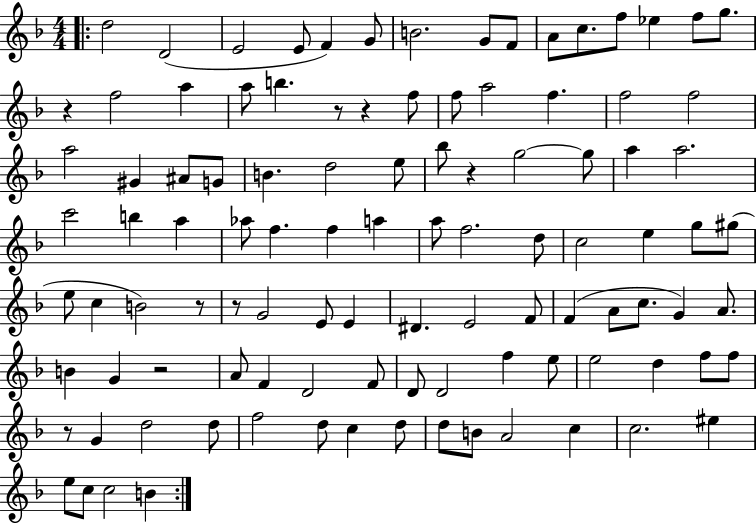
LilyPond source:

{
  \clef treble
  \numericTimeSignature
  \time 4/4
  \key f \major
  \repeat volta 2 { \bar ".|:" d''2 d'2( | e'2 e'8 f'4) g'8 | b'2. g'8 f'8 | a'8 c''8. f''8 ees''4 f''8 g''8. | \break r4 f''2 a''4 | a''8 b''4. r8 r4 f''8 | f''8 a''2 f''4. | f''2 f''2 | \break a''2 gis'4 ais'8 g'8 | b'4. d''2 e''8 | bes''8 r4 g''2~ g''8 | a''4 a''2. | \break c'''2 b''4 a''4 | aes''8 f''4. f''4 a''4 | a''8 f''2. d''8 | c''2 e''4 g''8 gis''8( | \break e''8 c''4 b'2) r8 | r8 g'2 e'8 e'4 | dis'4. e'2 f'8 | f'4( a'8 c''8. g'4) a'8. | \break b'4 g'4 r2 | a'8 f'4 d'2 f'8 | d'8 d'2 f''4 e''8 | e''2 d''4 f''8 f''8 | \break r8 g'4 d''2 d''8 | f''2 d''8 c''4 d''8 | d''8 b'8 a'2 c''4 | c''2. eis''4 | \break e''8 c''8 c''2 b'4 | }
}